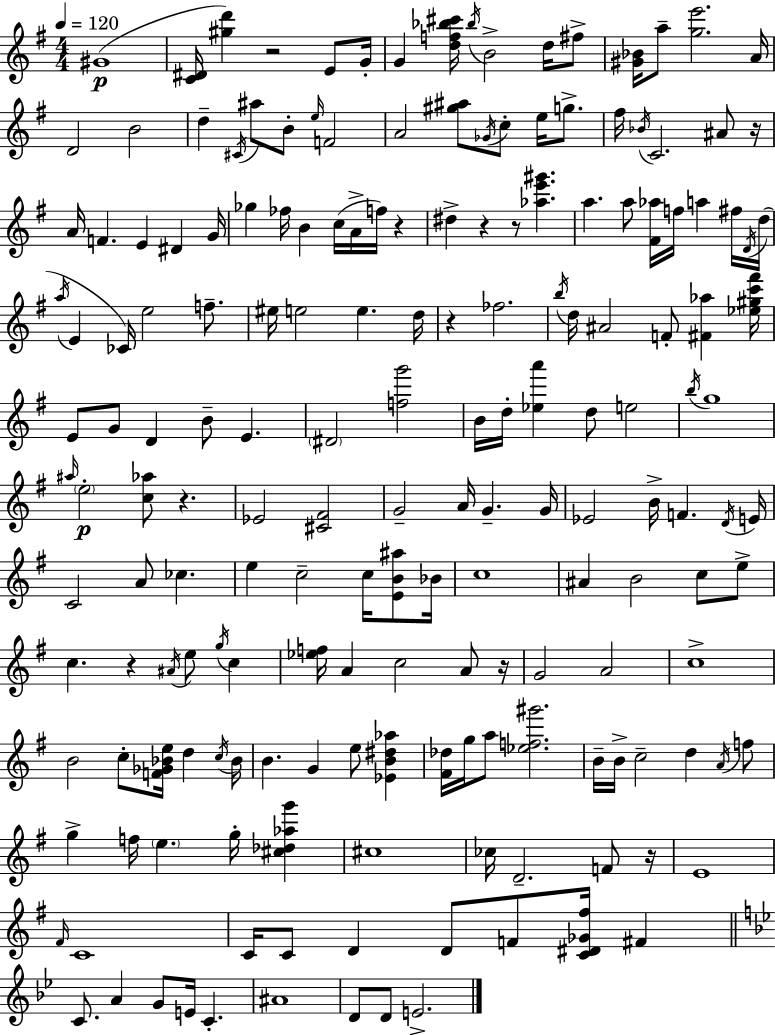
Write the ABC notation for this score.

X:1
T:
M:4/4
L:1/8
Q:1/4=120
K:Em
(!p!^G8 | [C^D]/2 [^g=d']2) z4 E .=G/2 | G2 [d=f_b^c']/2 {/_b/2} !accent!=B4 d/2 !accent!^f | [^G_B]/2 !tenuto!a [=ge']6 A/2 |
D4 B4 | !tenuto!d2 {/^C/2} ^a .B {e/2} =F4 | A4 [^g^a] {/_G/2} .c e/2 !accent!=g3/2 | f/2 {/_B/2} C6 ^A z/2 |
A/2 =F3 E2 ^D2 G/2 | _g2 _f/2 B2 (c/2 !accent!A/2 =f/2) z2 | !accent!^d2 z2 z [_ae'^g']3 | a3 a [F_a]/2 =f/2 =a2 ^f/2 {/D/2} (d/2 |
{/a/2} E2 _C/2) e4 !tenuto!=f3/2 | ^e/2 =e4 =e3 d/2 | z2 _f6 | {/b/2} d/2 ^A4 .=F [^F_a]2 [_e^gc'^f']/2 |
E G D2 !tenuto!B E3 | ^D4 [=fg']4 | B/2 .d/2 [_ea']2 d =e4 | {/b/2} g8 |
{^a/2} !p!.e4 [c_a] z3 | _E4 [^CF]4 | !tenuto!G4 A/2 !tenuto!G3 G/2 | _E4 !accent!B/2 =F3 {/D/2} =E/2 |
C4 A _c3 | e2 !tenuto!c4 c/2 [EB^a] _B/2 | c8 | ^A2 B4 c !accent!e |
c3 z2 {/^A/2} e {/g/2} c2 | [_e=f]/2 A2 c4 A z/2 | G4 A4 | !accent!c8 |
B4 .c [=F_G_Be]/2 d2 {/c/2} _B/2 | B3 G2 e [_EB^d_a]2 | [F_d]/2 g/2 a [_e=f^g']6 | !tenuto!B/2 !accent!B/2 !tenuto!c4 d2 {/A/2} =f |
!accent!g2 =f/2 e3 .g/2 [^c_d_ag']2 | ^c8 | _c/2 !tenuto!D6 =F z/2 | E8 |
{F/2} C8 | C/2 C D2 D =F [C^D_G^f]/2 ^F2 ||
K:Gm
C3/2 A2 G =E/2 .C3 | ^A8 | D D !accent!=E6 |]